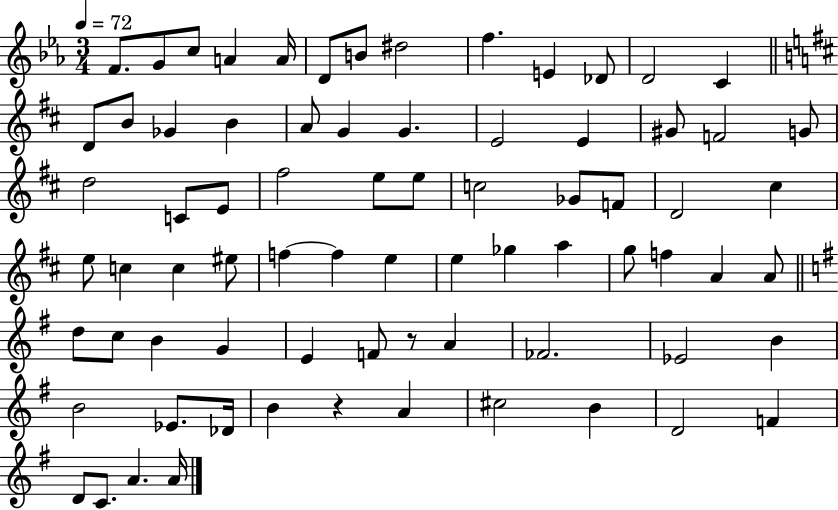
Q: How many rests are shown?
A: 2